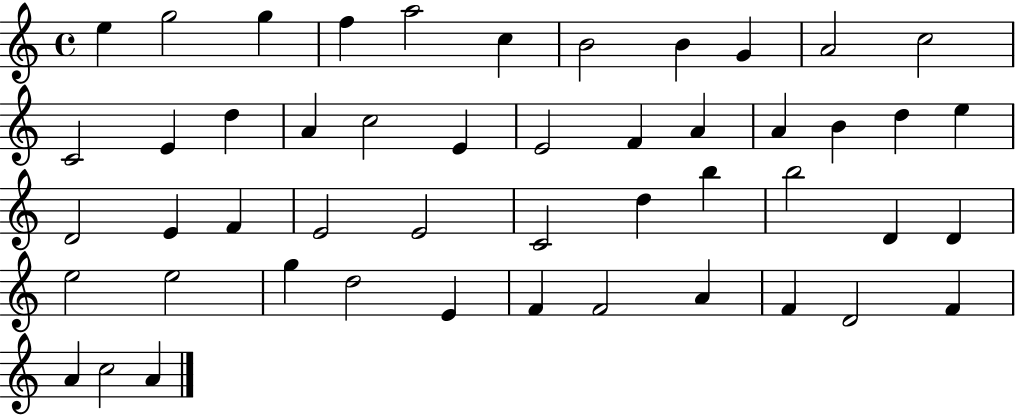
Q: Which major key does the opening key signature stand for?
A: C major